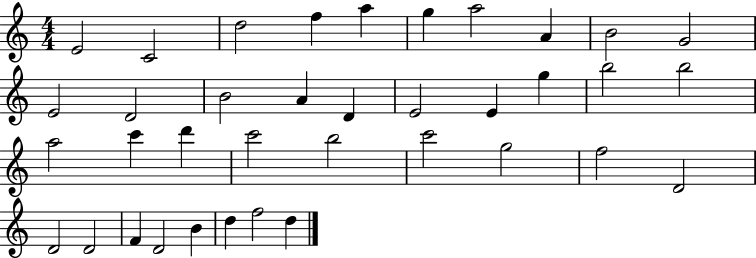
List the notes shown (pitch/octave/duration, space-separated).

E4/h C4/h D5/h F5/q A5/q G5/q A5/h A4/q B4/h G4/h E4/h D4/h B4/h A4/q D4/q E4/h E4/q G5/q B5/h B5/h A5/h C6/q D6/q C6/h B5/h C6/h G5/h F5/h D4/h D4/h D4/h F4/q D4/h B4/q D5/q F5/h D5/q